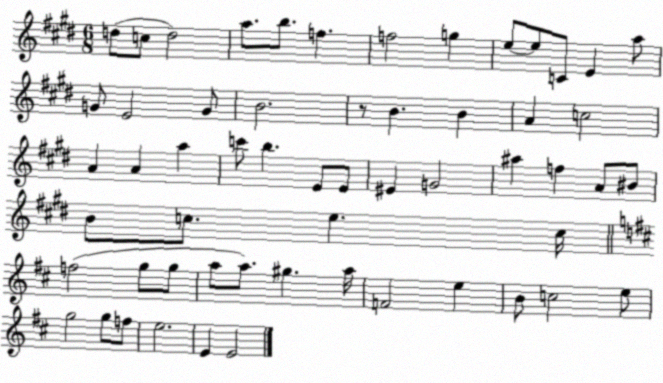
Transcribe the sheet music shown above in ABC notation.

X:1
T:
M:6/8
L:1/8
K:E
(=d =c =d4) | a3/2 b3/2 =f3 | =f4 =g2 | e- e =C E2 a |
=G E4 =G | B6 | z B3 B2 | A2 =c4 |
A2 A2 a2 | =c' b3 E E | ^E2 =G4 | ^a2 =f2 =A ^B |
B =c3/2 e3 =c/2 ||
K:D
(=f4 g g | a a3/2) ^g3 a/2 | =F4 e2 | B =c4 e |
g4 g =f | e6 | E2 E4 |]